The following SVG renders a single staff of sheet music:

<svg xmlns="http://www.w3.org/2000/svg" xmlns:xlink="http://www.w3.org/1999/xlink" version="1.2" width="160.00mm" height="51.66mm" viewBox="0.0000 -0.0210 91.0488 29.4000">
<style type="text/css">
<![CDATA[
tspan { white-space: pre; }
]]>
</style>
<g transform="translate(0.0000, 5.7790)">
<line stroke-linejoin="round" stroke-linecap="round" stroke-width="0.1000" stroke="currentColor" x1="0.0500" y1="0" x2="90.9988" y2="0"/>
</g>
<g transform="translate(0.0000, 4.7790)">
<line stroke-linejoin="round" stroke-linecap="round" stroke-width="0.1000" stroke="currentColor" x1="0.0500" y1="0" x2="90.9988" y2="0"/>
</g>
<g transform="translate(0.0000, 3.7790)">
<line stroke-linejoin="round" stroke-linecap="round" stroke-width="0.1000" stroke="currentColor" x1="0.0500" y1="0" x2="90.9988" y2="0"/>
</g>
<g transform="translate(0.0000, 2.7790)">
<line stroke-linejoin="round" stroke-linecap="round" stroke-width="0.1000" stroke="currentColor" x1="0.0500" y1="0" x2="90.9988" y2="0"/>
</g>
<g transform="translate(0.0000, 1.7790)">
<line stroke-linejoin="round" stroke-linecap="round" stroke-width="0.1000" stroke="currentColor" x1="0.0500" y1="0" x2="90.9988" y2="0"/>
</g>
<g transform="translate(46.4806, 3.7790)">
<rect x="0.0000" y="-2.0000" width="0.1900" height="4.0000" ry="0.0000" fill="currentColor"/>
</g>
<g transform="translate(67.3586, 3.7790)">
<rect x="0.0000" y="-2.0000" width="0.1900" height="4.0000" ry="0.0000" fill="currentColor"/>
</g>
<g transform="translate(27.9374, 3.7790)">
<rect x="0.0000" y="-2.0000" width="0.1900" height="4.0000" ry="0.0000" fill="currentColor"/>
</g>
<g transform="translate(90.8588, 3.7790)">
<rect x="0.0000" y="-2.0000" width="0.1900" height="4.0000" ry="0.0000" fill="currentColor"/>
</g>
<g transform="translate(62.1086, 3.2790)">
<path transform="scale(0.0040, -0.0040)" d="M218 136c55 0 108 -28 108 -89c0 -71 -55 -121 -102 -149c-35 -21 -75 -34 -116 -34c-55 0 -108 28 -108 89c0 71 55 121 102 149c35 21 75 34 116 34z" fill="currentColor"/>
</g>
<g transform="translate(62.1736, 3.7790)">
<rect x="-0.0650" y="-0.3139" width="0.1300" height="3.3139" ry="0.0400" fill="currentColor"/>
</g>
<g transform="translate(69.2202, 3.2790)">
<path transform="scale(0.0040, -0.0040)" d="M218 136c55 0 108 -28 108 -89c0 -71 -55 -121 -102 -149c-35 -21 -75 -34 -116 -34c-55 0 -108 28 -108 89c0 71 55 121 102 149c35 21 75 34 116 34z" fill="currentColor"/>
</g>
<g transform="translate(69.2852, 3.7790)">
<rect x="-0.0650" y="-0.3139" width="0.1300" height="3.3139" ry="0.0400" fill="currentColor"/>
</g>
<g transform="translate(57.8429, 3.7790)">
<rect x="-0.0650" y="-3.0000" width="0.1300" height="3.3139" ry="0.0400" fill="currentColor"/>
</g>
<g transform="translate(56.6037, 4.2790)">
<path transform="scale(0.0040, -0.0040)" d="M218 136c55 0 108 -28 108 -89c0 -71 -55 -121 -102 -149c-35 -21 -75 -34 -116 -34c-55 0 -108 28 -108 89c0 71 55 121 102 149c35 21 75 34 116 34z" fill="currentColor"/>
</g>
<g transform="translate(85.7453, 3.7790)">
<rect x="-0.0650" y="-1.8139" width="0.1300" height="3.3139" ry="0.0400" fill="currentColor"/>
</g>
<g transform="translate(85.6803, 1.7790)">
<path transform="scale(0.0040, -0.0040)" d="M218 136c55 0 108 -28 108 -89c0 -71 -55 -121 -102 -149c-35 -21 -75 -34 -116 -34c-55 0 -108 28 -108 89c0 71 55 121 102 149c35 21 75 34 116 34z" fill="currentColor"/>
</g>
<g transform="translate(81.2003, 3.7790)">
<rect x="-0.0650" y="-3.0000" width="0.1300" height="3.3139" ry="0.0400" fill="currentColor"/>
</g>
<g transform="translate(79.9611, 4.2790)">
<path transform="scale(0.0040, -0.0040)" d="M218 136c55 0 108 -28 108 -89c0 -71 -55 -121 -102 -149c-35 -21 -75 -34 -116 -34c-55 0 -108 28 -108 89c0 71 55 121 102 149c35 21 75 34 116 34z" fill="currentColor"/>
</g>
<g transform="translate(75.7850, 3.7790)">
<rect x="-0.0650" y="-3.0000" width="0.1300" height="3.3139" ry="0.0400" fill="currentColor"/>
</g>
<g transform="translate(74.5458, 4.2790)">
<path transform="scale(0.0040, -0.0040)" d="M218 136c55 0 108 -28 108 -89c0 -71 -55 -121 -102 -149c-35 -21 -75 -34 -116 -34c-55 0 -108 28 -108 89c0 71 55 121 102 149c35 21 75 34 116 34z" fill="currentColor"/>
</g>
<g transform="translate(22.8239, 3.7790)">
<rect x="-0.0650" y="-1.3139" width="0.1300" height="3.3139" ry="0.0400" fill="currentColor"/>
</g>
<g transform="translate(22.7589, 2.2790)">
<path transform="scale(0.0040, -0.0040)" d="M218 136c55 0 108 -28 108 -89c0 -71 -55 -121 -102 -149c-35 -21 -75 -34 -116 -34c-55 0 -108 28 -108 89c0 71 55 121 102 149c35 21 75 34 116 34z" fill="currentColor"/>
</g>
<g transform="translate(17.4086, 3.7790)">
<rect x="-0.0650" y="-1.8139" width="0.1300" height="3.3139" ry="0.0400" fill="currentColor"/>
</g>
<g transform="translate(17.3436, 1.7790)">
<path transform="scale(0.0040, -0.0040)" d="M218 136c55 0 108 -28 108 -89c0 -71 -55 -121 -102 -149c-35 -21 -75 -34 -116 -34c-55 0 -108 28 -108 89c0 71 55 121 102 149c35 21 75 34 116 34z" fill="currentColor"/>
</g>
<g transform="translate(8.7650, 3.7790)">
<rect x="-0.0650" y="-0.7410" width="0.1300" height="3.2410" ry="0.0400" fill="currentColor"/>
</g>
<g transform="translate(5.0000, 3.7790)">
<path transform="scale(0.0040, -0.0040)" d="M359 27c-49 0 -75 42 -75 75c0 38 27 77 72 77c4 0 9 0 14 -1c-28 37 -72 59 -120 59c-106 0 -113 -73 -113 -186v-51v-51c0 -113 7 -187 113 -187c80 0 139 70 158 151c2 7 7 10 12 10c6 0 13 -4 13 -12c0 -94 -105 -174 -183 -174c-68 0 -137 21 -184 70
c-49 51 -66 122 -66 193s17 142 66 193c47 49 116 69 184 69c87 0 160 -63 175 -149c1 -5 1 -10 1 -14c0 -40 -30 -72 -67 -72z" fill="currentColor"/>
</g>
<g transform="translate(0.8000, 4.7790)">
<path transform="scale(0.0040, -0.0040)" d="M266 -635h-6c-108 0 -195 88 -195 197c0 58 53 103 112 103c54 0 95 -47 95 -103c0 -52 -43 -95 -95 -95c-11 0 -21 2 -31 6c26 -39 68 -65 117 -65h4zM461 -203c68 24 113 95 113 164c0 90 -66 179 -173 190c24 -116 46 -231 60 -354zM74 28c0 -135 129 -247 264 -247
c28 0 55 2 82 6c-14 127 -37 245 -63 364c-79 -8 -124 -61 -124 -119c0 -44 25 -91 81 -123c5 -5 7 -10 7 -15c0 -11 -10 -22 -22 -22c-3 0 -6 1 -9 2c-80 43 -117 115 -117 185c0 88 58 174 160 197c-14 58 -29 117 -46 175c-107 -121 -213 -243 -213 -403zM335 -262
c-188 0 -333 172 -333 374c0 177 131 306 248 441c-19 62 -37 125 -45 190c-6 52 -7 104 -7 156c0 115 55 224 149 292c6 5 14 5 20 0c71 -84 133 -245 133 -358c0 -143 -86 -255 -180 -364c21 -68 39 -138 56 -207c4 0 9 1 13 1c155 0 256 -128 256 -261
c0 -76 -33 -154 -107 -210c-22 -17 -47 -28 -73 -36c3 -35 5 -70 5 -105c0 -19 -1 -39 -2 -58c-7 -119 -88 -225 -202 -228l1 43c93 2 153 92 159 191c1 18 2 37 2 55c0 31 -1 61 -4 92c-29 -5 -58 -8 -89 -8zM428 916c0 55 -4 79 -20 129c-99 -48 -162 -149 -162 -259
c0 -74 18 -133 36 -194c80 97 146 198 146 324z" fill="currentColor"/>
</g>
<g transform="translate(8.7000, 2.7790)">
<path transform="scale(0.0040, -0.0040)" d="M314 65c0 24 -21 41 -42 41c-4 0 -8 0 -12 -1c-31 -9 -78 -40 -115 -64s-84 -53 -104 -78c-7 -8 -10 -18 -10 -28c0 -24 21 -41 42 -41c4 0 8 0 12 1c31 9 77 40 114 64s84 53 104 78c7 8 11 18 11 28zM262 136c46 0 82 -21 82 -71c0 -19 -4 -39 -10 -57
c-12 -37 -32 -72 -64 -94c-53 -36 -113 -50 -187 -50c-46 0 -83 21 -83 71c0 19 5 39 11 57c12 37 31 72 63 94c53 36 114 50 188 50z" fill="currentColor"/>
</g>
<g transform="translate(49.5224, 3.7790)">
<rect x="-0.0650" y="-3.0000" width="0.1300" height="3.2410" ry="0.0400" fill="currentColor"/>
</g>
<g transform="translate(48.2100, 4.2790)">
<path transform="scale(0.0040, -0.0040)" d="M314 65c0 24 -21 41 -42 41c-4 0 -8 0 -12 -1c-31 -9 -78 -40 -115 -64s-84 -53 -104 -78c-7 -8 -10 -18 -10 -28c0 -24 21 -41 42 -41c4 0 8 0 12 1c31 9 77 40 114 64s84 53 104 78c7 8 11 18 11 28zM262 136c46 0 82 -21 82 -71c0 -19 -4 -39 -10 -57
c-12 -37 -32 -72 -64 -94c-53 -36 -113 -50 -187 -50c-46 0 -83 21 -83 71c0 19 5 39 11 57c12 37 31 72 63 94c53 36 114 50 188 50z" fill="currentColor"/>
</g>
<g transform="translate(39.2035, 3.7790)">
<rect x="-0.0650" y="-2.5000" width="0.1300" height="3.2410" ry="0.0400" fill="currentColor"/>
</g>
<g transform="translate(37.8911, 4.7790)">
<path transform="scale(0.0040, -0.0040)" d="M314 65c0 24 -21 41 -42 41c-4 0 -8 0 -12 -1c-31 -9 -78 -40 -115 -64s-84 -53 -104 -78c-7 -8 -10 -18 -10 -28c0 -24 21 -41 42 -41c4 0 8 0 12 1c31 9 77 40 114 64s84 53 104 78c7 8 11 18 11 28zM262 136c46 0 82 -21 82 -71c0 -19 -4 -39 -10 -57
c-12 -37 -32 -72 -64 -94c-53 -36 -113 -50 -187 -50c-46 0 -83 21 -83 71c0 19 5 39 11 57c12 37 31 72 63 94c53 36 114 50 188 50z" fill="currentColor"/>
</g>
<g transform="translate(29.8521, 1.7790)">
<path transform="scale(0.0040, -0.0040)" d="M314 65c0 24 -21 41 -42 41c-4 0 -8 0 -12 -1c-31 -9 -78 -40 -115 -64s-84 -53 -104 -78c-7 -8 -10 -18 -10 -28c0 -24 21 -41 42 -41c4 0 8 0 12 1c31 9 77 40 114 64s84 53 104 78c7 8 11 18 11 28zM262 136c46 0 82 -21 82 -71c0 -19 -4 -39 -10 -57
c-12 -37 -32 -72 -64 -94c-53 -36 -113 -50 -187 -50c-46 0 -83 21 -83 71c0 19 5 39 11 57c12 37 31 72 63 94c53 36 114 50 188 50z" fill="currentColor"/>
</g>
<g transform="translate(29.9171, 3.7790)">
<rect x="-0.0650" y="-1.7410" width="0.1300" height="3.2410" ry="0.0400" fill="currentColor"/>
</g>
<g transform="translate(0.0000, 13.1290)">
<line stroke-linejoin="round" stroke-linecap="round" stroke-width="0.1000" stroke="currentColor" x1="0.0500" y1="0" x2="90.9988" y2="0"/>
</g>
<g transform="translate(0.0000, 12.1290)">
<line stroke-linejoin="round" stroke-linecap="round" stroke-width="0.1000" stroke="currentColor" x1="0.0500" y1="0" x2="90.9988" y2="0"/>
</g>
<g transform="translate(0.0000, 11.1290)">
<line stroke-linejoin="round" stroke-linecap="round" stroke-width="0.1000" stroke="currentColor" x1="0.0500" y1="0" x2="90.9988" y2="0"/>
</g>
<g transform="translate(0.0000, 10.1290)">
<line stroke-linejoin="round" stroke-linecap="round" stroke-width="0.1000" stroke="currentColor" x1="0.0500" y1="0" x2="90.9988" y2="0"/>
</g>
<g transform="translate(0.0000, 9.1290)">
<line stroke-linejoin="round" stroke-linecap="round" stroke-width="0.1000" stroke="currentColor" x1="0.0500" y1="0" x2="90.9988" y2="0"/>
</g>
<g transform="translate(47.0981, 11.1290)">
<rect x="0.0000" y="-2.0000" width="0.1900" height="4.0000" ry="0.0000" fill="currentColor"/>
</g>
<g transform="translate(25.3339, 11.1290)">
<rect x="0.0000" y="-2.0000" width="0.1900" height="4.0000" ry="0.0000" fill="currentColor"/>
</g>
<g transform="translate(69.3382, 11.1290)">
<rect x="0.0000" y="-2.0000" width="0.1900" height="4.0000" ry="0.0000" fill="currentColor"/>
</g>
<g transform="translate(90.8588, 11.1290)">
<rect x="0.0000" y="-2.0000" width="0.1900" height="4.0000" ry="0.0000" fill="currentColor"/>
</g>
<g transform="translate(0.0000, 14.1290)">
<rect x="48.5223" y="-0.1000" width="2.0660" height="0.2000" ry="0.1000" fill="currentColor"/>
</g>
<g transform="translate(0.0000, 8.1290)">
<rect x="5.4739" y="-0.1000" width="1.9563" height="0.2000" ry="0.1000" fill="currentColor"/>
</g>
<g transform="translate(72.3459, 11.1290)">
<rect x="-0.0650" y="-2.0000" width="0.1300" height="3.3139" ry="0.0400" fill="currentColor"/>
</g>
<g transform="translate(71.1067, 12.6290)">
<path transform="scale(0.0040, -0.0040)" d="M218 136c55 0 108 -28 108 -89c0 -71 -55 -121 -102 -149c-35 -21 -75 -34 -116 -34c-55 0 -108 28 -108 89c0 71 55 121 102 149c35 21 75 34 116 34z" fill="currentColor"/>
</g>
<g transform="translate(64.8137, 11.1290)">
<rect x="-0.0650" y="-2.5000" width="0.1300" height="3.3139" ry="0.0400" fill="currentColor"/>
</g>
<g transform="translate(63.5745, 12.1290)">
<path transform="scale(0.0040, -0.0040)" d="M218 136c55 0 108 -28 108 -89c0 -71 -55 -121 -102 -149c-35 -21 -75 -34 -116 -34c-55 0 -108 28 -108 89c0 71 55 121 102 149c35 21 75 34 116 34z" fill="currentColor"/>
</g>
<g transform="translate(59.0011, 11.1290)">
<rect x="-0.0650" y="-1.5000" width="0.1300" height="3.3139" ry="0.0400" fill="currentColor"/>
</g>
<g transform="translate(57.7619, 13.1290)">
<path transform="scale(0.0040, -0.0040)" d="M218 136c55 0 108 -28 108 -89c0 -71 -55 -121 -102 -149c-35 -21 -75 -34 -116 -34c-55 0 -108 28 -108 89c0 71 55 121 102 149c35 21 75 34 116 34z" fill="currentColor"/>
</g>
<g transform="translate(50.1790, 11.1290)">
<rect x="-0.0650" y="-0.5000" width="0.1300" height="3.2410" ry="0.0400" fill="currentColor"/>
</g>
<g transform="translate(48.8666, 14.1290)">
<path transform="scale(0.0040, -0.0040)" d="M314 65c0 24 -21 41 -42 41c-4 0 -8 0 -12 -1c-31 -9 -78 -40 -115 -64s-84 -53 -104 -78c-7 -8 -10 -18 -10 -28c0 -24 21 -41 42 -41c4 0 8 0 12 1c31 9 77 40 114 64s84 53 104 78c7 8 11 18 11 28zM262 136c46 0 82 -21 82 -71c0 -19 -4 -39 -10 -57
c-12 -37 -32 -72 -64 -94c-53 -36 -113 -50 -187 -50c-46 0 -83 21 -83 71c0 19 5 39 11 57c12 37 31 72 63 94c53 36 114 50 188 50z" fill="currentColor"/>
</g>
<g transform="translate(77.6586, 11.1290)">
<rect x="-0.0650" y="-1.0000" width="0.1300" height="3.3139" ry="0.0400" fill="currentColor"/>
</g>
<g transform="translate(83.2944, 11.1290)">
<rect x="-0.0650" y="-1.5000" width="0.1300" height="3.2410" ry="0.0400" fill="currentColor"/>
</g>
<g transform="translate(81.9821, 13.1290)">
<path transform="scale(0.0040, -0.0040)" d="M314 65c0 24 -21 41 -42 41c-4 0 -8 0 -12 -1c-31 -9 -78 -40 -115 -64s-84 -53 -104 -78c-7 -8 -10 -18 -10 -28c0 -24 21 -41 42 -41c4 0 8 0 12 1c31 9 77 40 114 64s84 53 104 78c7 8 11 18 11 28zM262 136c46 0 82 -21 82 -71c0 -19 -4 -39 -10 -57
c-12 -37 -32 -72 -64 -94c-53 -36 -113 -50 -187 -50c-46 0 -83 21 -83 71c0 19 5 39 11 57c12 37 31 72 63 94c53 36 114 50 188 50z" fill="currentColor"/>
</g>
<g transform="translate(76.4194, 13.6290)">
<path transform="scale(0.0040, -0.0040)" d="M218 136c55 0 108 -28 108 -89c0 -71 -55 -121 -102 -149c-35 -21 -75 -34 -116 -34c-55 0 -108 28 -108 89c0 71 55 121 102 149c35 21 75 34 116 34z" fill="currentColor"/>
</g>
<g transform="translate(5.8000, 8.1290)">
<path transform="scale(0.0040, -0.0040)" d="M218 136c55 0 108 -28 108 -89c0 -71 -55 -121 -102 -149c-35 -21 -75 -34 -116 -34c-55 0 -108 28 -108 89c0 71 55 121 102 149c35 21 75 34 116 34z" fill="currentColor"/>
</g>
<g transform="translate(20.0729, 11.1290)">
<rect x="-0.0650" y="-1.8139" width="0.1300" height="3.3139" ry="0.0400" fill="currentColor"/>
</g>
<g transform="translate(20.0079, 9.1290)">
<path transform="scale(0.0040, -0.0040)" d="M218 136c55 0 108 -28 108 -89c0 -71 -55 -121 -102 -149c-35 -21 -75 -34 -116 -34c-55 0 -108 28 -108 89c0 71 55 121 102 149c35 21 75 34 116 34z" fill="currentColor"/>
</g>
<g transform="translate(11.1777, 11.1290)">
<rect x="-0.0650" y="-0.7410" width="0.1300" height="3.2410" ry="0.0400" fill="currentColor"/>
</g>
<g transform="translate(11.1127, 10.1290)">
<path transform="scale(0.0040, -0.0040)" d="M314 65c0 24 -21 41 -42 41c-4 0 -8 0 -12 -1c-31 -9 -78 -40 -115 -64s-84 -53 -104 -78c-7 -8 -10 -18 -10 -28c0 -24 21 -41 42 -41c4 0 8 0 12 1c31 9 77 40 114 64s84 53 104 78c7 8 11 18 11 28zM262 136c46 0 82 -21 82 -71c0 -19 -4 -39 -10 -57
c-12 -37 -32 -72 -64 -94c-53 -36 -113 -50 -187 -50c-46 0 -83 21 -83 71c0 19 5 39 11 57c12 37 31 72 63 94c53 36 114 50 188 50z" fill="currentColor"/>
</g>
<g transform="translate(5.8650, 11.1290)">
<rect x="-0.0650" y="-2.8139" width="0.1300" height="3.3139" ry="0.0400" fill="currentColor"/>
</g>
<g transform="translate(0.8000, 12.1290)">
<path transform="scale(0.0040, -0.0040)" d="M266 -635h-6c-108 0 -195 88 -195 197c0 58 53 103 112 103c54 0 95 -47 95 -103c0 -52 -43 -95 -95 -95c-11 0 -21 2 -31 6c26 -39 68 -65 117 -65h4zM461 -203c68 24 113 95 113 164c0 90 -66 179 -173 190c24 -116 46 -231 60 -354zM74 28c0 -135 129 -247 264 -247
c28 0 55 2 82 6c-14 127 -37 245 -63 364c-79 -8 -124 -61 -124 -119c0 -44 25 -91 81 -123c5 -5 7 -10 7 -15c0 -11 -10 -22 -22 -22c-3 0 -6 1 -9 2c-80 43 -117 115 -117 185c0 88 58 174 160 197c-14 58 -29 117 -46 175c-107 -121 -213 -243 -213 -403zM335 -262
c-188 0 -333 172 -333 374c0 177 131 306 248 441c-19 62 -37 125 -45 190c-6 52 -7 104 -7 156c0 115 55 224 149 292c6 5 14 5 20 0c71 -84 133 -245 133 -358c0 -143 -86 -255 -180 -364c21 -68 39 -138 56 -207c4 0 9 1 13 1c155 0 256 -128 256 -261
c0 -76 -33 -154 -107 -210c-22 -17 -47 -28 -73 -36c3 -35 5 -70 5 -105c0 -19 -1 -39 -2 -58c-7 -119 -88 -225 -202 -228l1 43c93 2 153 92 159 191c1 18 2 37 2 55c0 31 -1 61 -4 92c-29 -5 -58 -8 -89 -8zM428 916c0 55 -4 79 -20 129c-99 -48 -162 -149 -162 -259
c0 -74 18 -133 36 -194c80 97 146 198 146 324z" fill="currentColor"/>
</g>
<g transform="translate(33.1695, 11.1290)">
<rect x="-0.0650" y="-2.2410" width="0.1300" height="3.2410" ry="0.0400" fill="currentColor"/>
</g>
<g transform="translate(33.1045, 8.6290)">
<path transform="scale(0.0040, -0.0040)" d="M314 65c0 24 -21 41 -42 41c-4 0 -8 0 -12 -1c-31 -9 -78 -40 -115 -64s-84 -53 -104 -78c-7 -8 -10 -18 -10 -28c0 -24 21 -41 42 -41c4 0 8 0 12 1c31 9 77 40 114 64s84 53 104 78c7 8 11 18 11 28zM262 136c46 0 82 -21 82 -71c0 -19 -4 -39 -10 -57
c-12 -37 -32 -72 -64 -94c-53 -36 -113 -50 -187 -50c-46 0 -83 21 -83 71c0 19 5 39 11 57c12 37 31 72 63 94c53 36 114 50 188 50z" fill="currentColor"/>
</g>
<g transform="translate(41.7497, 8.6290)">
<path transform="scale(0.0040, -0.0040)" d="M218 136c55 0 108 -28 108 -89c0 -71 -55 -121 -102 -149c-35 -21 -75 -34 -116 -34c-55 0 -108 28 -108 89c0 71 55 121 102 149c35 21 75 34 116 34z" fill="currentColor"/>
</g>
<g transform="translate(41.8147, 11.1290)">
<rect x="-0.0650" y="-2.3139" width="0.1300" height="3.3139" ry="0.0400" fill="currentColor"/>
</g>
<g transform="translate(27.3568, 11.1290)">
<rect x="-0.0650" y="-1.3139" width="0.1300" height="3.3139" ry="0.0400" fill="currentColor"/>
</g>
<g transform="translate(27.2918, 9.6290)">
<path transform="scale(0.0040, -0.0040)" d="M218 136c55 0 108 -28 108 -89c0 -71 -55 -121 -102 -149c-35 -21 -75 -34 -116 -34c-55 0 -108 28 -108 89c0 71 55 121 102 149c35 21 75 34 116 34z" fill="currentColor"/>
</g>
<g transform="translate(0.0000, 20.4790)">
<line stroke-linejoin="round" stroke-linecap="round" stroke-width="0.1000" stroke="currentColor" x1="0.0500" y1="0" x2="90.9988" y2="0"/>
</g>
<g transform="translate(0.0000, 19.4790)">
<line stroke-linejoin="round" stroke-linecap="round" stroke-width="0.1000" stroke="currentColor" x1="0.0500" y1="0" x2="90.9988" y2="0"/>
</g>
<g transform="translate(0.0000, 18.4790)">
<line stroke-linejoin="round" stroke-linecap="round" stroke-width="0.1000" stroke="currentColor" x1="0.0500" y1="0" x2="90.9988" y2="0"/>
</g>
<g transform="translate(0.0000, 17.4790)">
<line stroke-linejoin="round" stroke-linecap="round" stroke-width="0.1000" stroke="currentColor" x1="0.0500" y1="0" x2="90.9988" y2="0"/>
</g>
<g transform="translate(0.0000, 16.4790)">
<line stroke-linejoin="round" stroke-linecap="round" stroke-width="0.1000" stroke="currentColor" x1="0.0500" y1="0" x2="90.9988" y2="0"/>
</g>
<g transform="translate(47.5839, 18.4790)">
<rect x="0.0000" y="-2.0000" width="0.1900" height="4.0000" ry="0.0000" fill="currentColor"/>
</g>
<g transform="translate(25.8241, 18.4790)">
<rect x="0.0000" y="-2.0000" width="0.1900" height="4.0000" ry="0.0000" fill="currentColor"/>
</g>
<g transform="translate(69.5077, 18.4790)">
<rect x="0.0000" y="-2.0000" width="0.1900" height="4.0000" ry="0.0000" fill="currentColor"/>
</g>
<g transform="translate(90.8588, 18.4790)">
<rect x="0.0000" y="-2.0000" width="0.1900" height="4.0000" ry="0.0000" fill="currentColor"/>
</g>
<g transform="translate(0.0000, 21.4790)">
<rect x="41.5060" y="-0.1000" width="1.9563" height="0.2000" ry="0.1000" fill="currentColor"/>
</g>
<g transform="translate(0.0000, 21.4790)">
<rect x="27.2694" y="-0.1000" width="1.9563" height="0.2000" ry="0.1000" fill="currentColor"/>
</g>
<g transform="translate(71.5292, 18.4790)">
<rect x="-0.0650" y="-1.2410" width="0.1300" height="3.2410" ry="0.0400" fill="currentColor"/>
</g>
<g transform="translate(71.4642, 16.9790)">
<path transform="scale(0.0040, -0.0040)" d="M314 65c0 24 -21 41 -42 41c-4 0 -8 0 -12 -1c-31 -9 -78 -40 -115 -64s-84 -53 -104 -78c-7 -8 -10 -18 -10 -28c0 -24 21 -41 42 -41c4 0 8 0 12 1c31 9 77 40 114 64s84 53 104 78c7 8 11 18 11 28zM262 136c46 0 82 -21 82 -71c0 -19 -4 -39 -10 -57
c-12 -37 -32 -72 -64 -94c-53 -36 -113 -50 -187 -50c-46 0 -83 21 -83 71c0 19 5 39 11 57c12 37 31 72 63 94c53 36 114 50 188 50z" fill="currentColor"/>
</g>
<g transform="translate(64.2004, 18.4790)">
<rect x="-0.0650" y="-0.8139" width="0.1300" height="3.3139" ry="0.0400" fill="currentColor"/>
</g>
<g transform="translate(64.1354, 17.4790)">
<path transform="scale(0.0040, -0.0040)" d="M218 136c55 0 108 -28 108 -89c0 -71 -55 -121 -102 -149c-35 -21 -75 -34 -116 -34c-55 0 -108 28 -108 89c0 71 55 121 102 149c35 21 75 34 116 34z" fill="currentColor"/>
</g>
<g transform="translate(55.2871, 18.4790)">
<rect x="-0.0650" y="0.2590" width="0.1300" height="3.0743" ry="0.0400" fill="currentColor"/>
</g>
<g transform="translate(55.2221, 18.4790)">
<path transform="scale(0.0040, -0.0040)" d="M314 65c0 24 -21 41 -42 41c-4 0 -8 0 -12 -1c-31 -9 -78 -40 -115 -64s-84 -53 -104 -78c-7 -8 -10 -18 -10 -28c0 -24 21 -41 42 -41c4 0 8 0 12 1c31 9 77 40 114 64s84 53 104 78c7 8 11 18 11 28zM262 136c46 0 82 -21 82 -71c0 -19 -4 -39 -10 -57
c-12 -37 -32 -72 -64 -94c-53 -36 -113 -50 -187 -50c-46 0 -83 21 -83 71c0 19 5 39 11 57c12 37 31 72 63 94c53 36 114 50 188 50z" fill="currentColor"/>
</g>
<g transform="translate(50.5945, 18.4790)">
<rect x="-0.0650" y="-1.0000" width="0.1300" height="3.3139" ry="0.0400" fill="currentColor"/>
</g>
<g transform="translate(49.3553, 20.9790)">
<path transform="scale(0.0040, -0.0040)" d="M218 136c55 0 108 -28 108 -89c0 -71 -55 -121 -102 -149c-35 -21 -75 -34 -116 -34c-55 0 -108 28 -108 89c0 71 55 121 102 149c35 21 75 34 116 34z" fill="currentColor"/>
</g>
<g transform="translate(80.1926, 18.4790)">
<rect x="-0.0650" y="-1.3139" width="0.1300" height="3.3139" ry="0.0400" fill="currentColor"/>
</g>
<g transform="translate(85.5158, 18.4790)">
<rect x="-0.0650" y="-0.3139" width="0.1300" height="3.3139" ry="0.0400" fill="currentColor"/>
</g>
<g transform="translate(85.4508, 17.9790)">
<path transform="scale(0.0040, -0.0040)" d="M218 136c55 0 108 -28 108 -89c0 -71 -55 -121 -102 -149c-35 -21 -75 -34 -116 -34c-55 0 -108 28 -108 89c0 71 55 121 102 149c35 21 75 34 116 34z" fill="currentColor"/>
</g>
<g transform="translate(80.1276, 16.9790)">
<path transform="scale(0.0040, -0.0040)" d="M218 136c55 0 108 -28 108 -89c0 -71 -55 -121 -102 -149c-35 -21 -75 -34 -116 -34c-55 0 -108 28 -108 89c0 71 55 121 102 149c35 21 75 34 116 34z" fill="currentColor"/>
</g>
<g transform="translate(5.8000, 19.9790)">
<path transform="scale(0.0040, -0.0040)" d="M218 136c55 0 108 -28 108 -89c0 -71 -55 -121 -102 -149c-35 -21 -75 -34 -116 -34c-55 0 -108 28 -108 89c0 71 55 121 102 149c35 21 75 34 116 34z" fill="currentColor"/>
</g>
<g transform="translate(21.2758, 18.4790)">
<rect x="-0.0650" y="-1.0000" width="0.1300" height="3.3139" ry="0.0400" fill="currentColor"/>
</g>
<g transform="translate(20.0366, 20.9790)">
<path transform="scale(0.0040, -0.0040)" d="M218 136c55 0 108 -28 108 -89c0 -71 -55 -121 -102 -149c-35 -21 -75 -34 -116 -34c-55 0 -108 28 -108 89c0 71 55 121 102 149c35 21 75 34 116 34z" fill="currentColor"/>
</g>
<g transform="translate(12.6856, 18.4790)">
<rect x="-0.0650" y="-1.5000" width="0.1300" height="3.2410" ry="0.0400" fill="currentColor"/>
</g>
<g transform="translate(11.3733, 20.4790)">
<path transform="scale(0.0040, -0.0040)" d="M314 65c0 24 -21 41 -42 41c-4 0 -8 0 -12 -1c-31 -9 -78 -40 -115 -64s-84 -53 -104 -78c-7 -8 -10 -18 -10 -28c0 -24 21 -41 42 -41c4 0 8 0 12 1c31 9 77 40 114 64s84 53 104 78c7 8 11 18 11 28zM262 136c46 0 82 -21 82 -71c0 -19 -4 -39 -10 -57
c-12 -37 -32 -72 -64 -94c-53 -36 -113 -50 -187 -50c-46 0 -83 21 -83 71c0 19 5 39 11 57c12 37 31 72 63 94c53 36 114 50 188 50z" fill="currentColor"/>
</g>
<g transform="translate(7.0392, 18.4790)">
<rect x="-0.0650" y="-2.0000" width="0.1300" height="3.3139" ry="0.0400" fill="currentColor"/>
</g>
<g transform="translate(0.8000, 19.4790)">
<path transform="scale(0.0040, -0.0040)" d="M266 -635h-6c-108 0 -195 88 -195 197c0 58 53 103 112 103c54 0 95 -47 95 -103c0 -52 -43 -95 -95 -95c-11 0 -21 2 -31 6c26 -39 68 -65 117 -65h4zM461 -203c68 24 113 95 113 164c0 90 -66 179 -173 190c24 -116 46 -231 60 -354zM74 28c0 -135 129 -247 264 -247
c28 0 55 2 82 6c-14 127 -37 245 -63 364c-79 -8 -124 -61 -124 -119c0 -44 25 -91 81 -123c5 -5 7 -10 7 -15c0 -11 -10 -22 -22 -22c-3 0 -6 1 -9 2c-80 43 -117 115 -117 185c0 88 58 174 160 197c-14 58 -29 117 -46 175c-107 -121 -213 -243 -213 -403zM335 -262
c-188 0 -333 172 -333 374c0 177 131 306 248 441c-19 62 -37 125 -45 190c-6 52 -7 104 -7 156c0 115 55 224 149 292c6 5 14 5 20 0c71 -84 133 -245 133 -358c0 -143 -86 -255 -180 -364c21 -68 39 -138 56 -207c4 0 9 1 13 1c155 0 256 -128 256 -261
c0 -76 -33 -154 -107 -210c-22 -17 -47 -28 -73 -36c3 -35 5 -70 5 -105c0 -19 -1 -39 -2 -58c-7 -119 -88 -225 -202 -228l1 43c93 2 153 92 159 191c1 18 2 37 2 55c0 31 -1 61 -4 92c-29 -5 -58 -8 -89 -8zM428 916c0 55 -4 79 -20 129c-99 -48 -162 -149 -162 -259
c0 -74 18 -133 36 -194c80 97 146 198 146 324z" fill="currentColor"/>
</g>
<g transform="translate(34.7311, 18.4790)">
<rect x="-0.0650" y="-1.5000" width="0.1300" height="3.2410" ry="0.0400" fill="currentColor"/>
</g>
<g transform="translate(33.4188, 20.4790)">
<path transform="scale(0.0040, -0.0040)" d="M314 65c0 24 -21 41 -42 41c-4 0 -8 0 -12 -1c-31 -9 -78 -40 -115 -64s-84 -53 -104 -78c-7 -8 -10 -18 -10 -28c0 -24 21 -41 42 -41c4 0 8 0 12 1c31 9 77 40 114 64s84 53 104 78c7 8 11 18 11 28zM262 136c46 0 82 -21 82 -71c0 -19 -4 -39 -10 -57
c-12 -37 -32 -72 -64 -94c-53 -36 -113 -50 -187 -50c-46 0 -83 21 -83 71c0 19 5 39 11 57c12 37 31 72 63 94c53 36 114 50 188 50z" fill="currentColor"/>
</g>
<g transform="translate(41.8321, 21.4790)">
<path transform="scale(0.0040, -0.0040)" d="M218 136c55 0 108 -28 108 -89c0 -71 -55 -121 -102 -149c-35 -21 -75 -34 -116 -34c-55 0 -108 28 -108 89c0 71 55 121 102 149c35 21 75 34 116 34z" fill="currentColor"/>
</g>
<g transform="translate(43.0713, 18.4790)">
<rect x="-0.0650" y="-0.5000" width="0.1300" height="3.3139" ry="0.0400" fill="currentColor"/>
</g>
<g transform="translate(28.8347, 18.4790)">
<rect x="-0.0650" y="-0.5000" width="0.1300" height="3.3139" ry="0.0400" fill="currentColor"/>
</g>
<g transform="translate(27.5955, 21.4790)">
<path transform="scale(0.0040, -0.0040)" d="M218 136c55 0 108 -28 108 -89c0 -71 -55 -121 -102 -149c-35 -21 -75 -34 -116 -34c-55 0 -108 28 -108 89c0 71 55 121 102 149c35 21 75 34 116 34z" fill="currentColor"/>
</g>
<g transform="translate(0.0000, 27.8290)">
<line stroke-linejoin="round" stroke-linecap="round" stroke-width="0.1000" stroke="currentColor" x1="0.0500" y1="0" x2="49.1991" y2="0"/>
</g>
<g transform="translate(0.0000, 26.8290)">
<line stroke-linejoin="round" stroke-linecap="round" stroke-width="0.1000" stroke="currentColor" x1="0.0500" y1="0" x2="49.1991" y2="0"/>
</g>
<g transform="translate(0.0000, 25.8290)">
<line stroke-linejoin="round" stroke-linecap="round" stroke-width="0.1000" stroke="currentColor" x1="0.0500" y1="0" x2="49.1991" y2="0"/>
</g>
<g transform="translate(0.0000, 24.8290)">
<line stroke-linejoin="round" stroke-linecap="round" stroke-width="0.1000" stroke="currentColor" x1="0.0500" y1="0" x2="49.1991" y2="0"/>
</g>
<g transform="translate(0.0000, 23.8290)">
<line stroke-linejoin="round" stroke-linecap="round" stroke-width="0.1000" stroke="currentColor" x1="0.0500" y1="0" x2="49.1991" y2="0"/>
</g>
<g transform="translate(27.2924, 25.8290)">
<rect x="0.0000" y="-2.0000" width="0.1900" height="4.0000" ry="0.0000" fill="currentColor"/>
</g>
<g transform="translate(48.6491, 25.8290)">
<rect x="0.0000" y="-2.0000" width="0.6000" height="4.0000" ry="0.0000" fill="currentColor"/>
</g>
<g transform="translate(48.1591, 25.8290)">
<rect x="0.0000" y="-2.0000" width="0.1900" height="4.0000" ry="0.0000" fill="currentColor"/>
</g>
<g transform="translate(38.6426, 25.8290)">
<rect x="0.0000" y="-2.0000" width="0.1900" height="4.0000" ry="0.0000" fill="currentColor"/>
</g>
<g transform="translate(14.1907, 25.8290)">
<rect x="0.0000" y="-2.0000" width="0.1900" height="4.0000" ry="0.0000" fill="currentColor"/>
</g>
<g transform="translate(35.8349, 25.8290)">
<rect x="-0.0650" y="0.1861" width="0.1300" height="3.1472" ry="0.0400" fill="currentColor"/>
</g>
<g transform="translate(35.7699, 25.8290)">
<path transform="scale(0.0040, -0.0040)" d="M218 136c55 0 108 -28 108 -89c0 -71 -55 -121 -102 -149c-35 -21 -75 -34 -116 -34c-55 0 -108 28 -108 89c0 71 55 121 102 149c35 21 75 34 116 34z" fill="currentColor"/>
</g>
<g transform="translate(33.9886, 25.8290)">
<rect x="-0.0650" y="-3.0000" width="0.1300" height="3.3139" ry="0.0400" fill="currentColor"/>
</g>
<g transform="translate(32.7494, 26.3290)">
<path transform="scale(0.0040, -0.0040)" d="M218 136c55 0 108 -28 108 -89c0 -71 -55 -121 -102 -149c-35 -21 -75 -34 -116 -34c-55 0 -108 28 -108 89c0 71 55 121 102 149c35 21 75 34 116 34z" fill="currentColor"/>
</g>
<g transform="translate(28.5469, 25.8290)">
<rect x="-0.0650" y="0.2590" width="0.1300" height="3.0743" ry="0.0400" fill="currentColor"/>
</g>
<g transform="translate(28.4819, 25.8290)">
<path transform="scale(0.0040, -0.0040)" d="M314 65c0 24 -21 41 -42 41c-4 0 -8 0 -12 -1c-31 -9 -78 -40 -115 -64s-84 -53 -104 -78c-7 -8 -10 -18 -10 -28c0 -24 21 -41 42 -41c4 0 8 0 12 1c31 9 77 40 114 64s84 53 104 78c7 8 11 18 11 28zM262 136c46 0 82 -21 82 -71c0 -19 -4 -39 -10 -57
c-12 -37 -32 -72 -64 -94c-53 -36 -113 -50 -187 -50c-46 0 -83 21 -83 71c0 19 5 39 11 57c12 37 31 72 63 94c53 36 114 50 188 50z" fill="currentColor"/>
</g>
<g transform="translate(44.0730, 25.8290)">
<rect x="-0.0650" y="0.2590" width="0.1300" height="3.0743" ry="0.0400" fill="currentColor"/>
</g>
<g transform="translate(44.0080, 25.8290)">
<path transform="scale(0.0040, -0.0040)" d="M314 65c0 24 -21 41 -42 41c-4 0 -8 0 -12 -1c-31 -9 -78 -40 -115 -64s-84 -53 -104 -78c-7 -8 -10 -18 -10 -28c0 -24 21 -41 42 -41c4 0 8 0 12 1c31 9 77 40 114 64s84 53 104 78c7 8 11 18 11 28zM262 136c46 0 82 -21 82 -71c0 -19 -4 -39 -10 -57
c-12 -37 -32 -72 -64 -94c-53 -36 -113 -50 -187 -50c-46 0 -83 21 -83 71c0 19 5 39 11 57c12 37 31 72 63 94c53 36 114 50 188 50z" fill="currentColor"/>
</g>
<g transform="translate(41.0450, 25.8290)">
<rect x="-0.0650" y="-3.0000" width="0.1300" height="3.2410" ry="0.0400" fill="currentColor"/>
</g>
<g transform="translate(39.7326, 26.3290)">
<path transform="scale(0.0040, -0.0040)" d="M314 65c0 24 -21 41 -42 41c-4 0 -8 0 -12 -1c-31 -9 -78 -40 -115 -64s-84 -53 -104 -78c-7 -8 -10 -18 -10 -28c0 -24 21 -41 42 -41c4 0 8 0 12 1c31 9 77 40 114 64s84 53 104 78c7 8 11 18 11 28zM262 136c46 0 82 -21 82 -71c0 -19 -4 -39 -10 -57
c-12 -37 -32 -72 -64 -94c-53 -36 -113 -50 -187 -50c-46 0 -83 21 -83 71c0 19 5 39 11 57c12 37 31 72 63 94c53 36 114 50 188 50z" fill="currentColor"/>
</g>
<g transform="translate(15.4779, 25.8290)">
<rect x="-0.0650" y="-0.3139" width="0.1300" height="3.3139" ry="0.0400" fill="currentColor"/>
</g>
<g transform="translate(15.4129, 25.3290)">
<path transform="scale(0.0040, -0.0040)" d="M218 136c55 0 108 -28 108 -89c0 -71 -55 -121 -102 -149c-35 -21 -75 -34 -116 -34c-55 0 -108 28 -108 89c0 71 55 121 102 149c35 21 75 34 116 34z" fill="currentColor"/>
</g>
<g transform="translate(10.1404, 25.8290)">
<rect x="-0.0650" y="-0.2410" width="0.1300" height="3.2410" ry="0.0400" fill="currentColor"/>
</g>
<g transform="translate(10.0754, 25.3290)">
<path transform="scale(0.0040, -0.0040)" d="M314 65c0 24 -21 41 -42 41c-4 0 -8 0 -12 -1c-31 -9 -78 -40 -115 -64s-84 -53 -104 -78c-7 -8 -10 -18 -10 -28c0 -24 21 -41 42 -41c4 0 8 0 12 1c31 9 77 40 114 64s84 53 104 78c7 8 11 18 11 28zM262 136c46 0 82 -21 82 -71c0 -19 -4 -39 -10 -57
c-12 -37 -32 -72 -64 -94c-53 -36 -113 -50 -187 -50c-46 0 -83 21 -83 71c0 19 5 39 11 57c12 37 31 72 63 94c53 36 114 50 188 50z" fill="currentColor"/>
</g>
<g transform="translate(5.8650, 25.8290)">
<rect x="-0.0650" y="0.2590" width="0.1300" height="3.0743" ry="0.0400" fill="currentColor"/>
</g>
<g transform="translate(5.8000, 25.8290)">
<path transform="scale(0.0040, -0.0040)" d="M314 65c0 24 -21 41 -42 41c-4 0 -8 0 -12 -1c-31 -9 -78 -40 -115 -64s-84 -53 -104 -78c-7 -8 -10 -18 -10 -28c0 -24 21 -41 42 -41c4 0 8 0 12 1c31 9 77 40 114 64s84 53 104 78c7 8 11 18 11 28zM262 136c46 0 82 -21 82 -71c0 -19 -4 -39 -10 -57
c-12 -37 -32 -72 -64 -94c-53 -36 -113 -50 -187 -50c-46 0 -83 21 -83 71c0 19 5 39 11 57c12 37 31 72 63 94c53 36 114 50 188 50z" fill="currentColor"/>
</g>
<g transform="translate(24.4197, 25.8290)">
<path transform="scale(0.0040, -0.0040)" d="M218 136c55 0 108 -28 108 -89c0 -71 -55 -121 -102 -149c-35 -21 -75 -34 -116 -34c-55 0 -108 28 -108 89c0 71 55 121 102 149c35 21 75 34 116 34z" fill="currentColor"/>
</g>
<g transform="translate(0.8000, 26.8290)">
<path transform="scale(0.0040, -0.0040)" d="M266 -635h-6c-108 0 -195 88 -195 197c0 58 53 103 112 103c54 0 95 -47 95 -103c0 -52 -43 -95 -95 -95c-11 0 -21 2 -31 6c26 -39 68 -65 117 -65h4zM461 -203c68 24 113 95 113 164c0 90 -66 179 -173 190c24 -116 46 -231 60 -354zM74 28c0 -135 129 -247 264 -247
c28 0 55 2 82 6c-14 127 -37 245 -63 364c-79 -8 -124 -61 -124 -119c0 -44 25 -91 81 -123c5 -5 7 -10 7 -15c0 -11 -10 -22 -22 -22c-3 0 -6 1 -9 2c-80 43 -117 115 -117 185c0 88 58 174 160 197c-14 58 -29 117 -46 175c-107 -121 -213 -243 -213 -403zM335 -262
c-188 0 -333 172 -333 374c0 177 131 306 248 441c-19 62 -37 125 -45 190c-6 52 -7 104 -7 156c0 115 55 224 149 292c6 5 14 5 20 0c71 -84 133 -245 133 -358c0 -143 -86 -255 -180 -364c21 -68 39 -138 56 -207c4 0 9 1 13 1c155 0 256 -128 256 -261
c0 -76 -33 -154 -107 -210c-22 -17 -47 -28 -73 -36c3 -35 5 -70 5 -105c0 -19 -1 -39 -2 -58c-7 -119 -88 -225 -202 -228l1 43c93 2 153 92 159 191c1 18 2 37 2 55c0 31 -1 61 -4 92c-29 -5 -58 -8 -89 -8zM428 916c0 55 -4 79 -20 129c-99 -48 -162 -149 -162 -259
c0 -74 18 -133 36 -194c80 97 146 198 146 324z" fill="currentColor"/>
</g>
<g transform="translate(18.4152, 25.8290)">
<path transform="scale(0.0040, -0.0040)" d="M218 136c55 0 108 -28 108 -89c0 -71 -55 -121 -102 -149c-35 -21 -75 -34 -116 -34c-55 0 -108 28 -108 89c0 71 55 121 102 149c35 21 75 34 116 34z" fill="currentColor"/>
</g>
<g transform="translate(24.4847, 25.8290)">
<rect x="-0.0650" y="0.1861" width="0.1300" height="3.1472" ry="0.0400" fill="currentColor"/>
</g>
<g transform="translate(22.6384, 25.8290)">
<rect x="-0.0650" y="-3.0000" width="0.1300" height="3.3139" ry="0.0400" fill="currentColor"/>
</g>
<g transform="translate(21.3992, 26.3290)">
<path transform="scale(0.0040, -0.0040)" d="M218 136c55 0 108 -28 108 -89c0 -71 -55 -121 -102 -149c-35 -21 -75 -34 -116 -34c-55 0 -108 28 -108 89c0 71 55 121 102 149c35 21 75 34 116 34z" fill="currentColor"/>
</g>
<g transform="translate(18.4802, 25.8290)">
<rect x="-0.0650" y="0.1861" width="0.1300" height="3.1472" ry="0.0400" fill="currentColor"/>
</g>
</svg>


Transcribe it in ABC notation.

X:1
T:
M:C
L:1/8
K:C
d4 f2 e2 | f4 G4 | A4 A2 c2 | c2 A2 A2 f2 |
a2 d4 f2 | e2 g4 g2 | C4 E2 G2 | F2 D2 E4 |
F2 E4 D2 | C2 E4 C2 | D2 B4 d2 | e4 e2 c2 |
B4 c4 | c2 B2 A2 B2 | B4 A2 B2 | A4 B4 |]